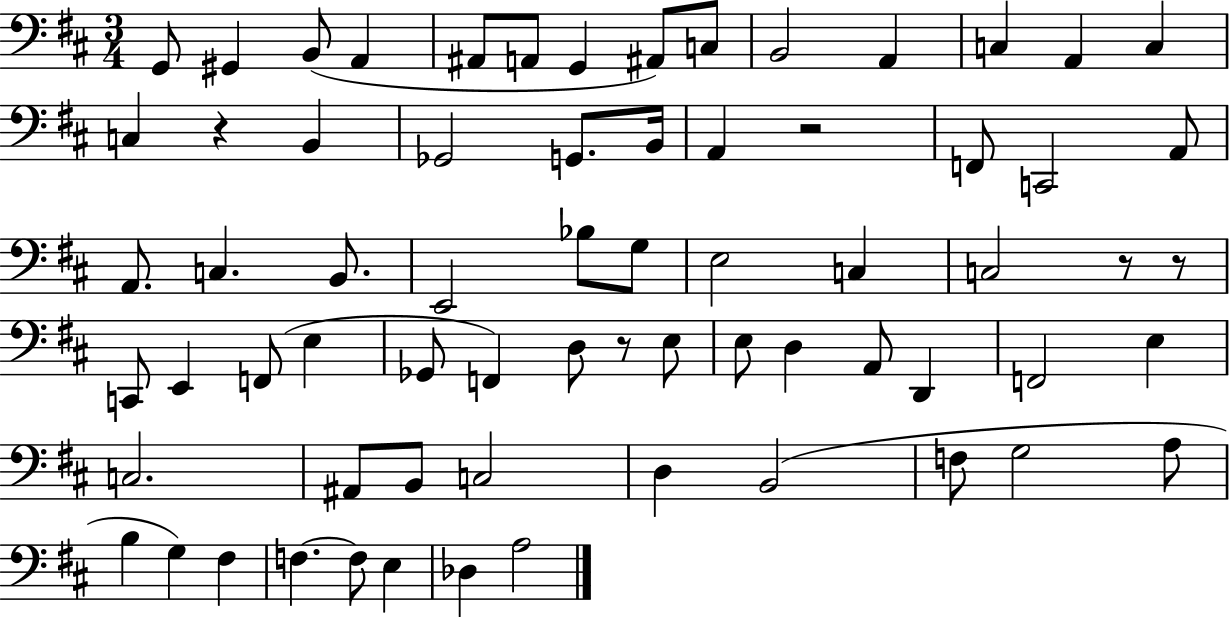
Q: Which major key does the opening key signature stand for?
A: D major